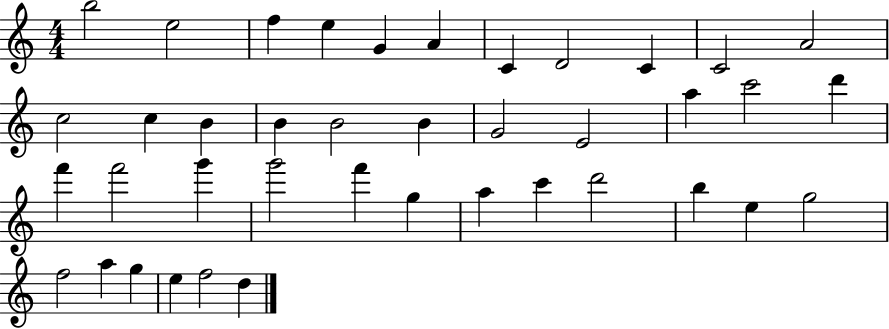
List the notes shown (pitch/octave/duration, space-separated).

B5/h E5/h F5/q E5/q G4/q A4/q C4/q D4/h C4/q C4/h A4/h C5/h C5/q B4/q B4/q B4/h B4/q G4/h E4/h A5/q C6/h D6/q F6/q F6/h G6/q G6/h F6/q G5/q A5/q C6/q D6/h B5/q E5/q G5/h F5/h A5/q G5/q E5/q F5/h D5/q